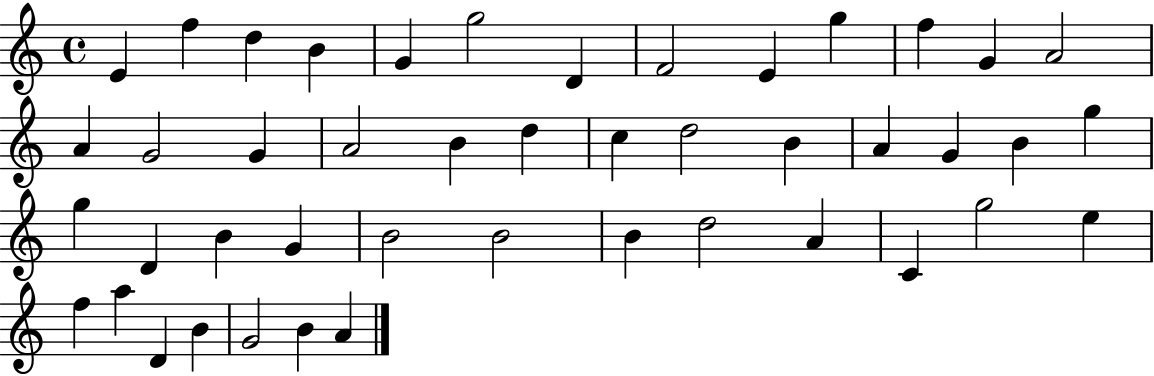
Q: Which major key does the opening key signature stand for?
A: C major